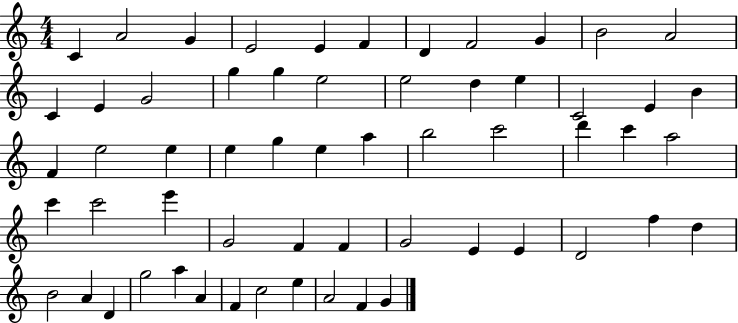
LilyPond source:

{
  \clef treble
  \numericTimeSignature
  \time 4/4
  \key c \major
  c'4 a'2 g'4 | e'2 e'4 f'4 | d'4 f'2 g'4 | b'2 a'2 | \break c'4 e'4 g'2 | g''4 g''4 e''2 | e''2 d''4 e''4 | c'2 e'4 b'4 | \break f'4 e''2 e''4 | e''4 g''4 e''4 a''4 | b''2 c'''2 | d'''4 c'''4 a''2 | \break c'''4 c'''2 e'''4 | g'2 f'4 f'4 | g'2 e'4 e'4 | d'2 f''4 d''4 | \break b'2 a'4 d'4 | g''2 a''4 a'4 | f'4 c''2 e''4 | a'2 f'4 g'4 | \break \bar "|."
}